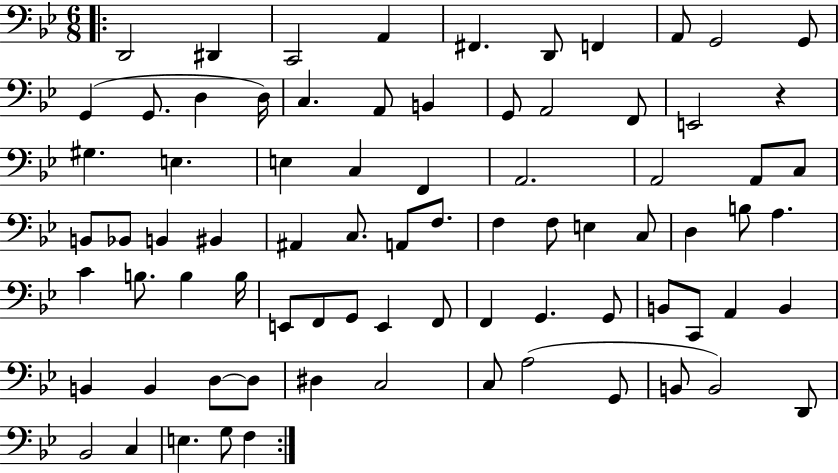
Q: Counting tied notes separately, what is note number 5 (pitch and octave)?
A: F#2